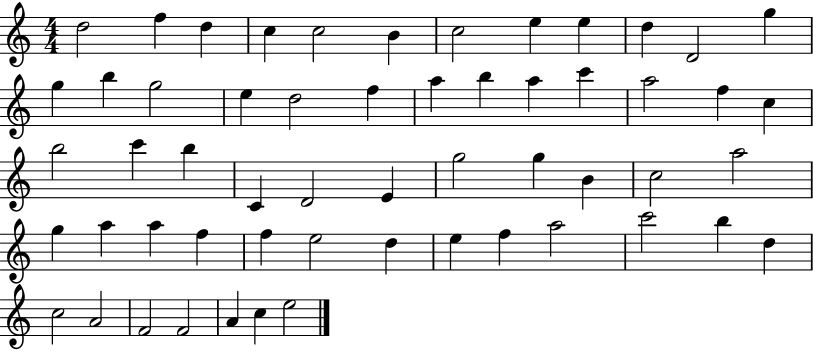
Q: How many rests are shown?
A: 0